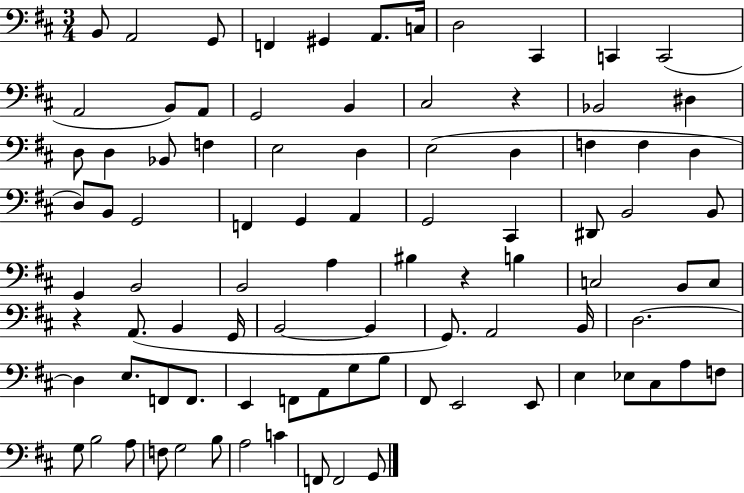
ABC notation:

X:1
T:
M:3/4
L:1/8
K:D clef=bass
B,, A,,4 G,, | =F,,2 ^G,,2 A,,3/2 =C,/2 | D,4 C,,2 | =C,,2 (=C,,4 |
A,,4 B,,) A,, | G,,4 B,,2 | C,4 z2 | _B,,4 ^D,2 |
D, D,2 _B,, =F,2 | E,4 D,2 | (E,4 D,2 | =F,2 =F,2 D,2 |
D,) B,, G,,4 | =F,,2 G,,2 A,,2 | G,,4 C,,2 | ^D,, B,,4 B,, |
G,,2 B,,4 | B,,4 A,2 | ^B,2 z2 =B,2 | =C,4 B,, =C, |
z2 (A,,3/2 B,,2 G,,/2 | B,,4- B,,2 | G,,3/2) A,,4 B,,/2 | D,6- |
D,2 E,3/2 =F,, =F,,3/2 | E,,2 =F,, A,, G, B, | F,, E,,4 E,, | E,2 _E, C, A, =F, |
G, B,4 A, | =F, G,4 B, | A,4 =C2 | =F,, =F,,4 G,, |]